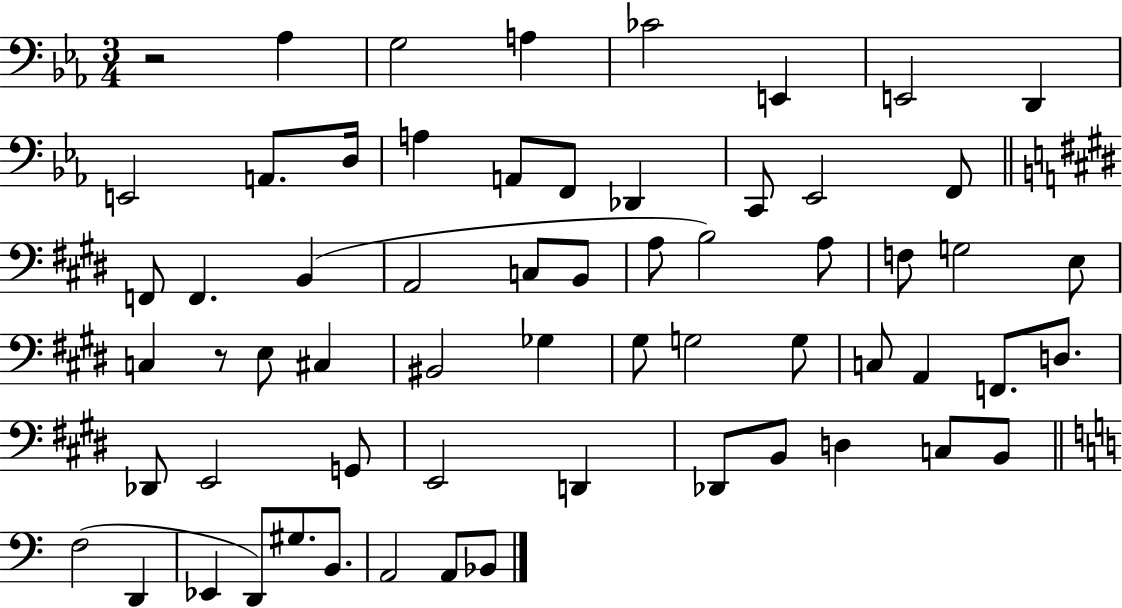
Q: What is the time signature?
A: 3/4